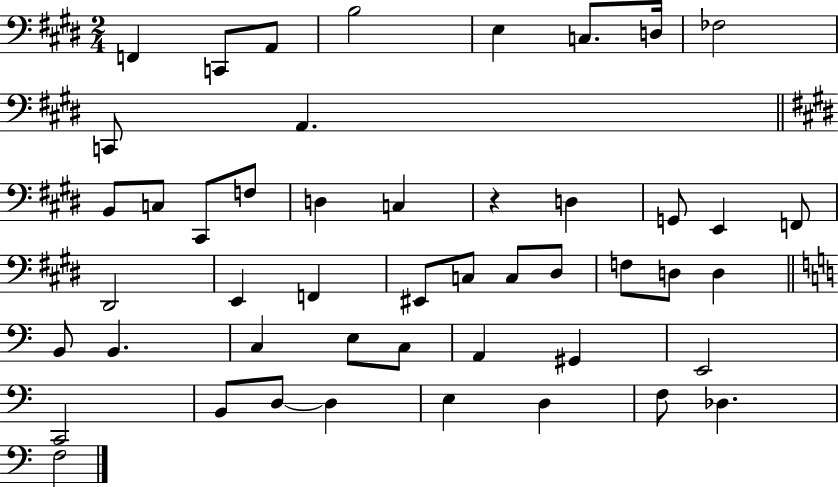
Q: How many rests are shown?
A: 1